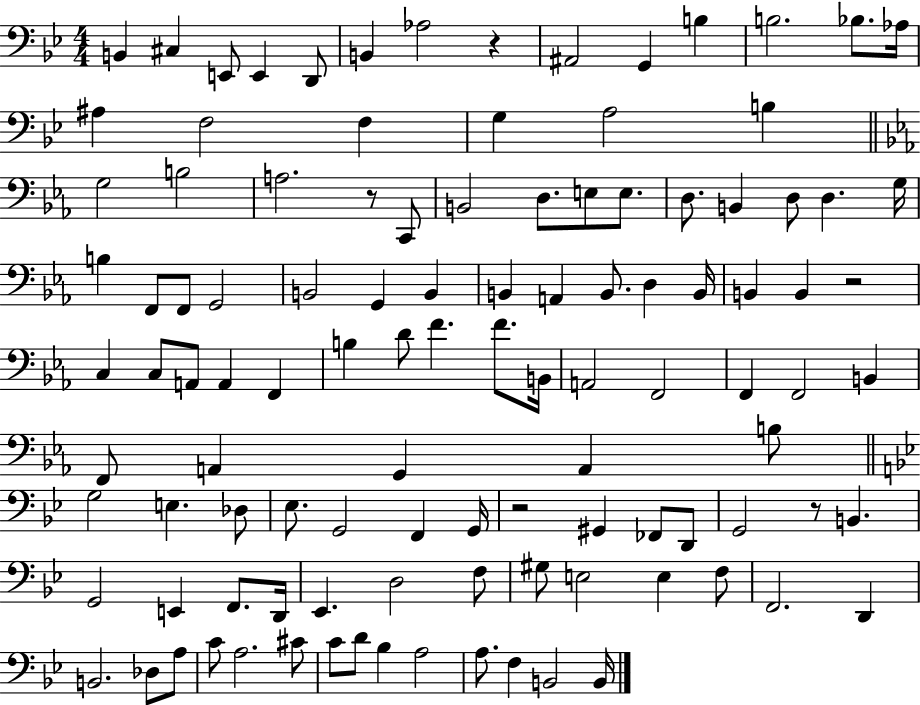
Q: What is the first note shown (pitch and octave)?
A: B2